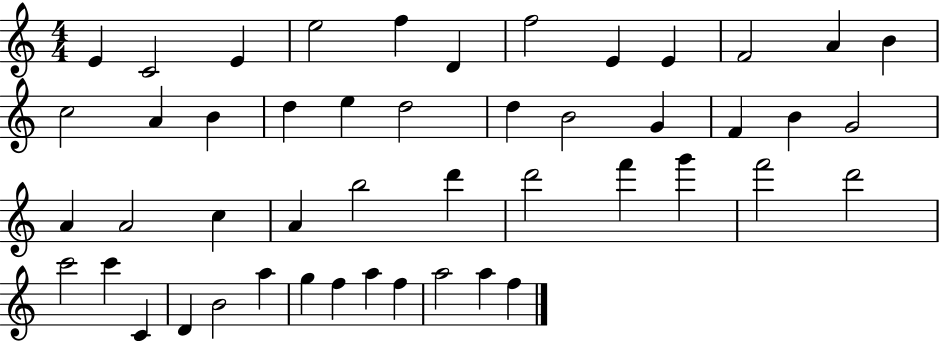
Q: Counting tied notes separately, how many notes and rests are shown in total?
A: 48